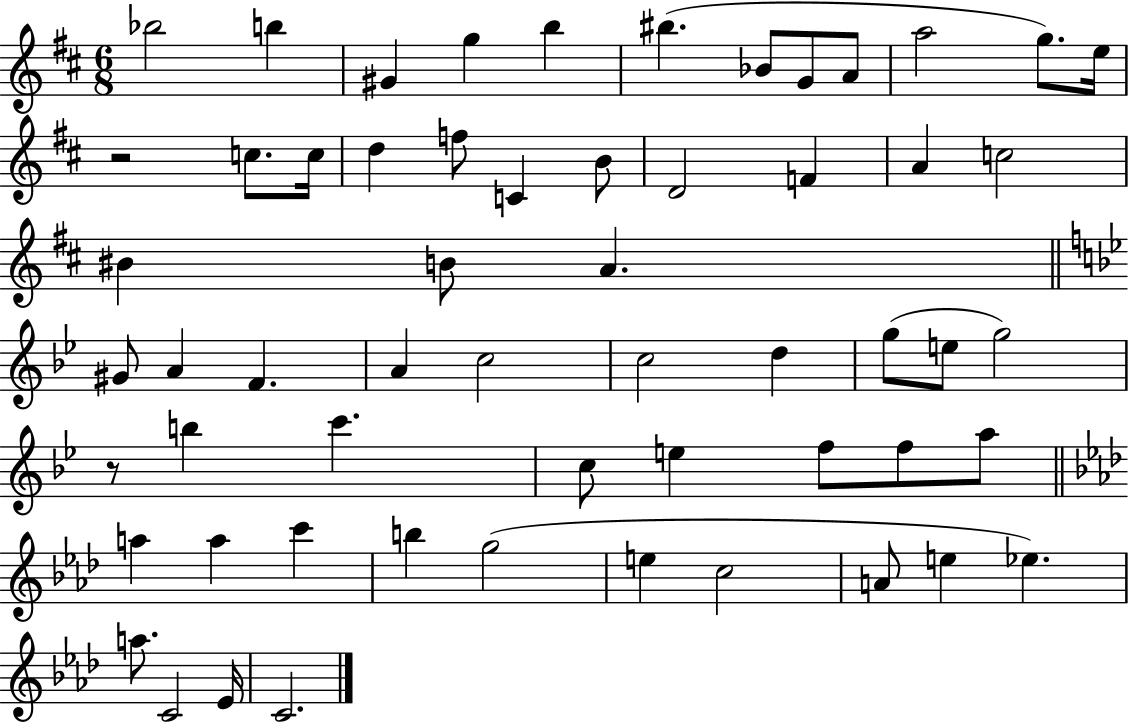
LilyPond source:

{
  \clef treble
  \numericTimeSignature
  \time 6/8
  \key d \major
  bes''2 b''4 | gis'4 g''4 b''4 | bis''4.( bes'8 g'8 a'8 | a''2 g''8.) e''16 | \break r2 c''8. c''16 | d''4 f''8 c'4 b'8 | d'2 f'4 | a'4 c''2 | \break bis'4 b'8 a'4. | \bar "||" \break \key g \minor gis'8 a'4 f'4. | a'4 c''2 | c''2 d''4 | g''8( e''8 g''2) | \break r8 b''4 c'''4. | c''8 e''4 f''8 f''8 a''8 | \bar "||" \break \key f \minor a''4 a''4 c'''4 | b''4 g''2( | e''4 c''2 | a'8 e''4 ees''4.) | \break a''8. c'2 ees'16 | c'2. | \bar "|."
}